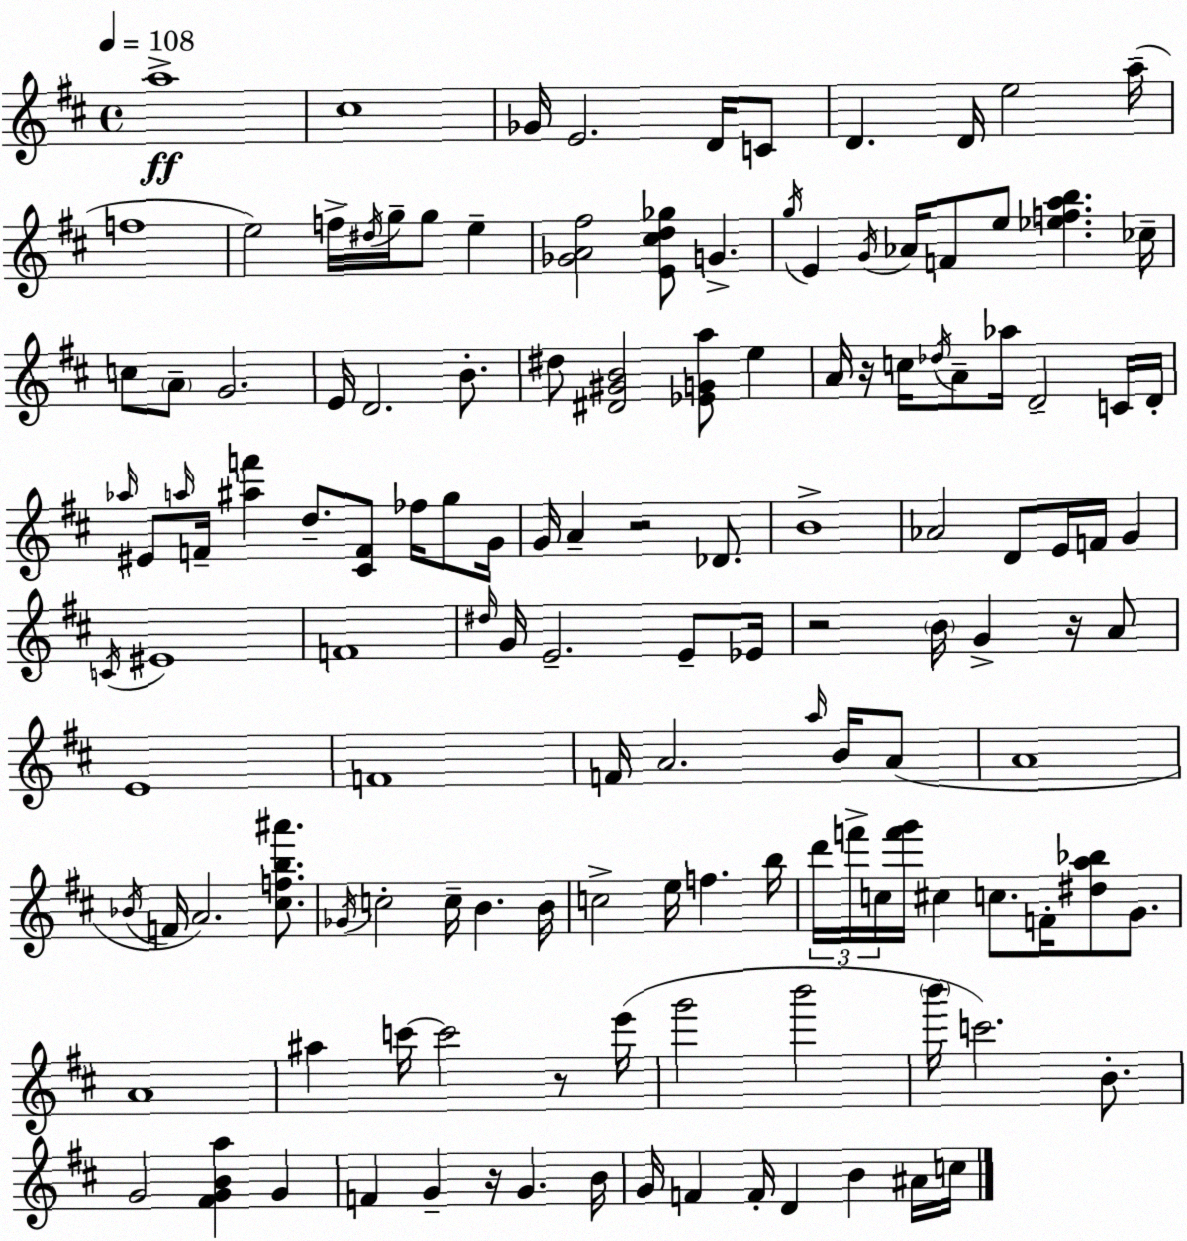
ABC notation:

X:1
T:
M:C
L:1/8
Q:1/4=108
K:D
!ff!!accent!a8 | c8 | _G/2 E6 D/2 =C | D3 D/2 e4 (!tenuto!a/2 |
=f8 | e4) !accent!=f/2 {/^d/2} !tenuto!g/2 g !tenuto!e2 | [_GAf]4 [Ecd_g] !accent!=G3 | {/g/2} E2 {/G/2} _A/2 =F e [_e=f=ab]3 !tenuto!_c/2 |
=c !tenuto!A G6 | E/2 D6 .B3/2 | ^d [^D^GB]4 [_E=Ga] =e2 | A/2 z/2 =c/2 {/_d/2} !tenuto!A _a/2 !tenuto!=D4 =C/2 .=D/2 |
{_a/2} ^E {=a/2} !tenuto!=F/2 [^a=f']2 !tenuto!d3/2 [C=F] _f/2 g G/2 | G/2 !tenuto!A2 z4 _D3/2 | !accent!B8 | _A4 D E/2 =F/2 G2 |
{/=C/2} ^E8 | =F8 | {^d/2} G/2 !tenuto!E6 !tenuto!E _E/2 | z4 B/2 !accent!G2 z/2 A |
E8 | =F8 | =F/2 A6 {a/2} B/2 (A | A8 |
{/_B/2} =F/2 A6) [c=f=b^a']3/2 | {/_G/2} .=c4 !tenuto!=c/2 B3 B/2 | !accent!=c4 e/2 =f3 b/2 | (3d'/2 !accent!=f'/2 =c/2 [=f'g']/2 ^c2 =c3/2 .=F/2 [^da_b] G3/2 |
A8 | ^a2 =c'/2- =c'4 z (e'/2 | g'4 b'4 | b'/2 =c'6) .B3/2 |
G4 [FGBa]2 G2 | =F2 !tenuto!G2 z/2 G3 B/2 | G/2 =F2 .=F/2 D2 B2 ^A/2 =c/2 |]